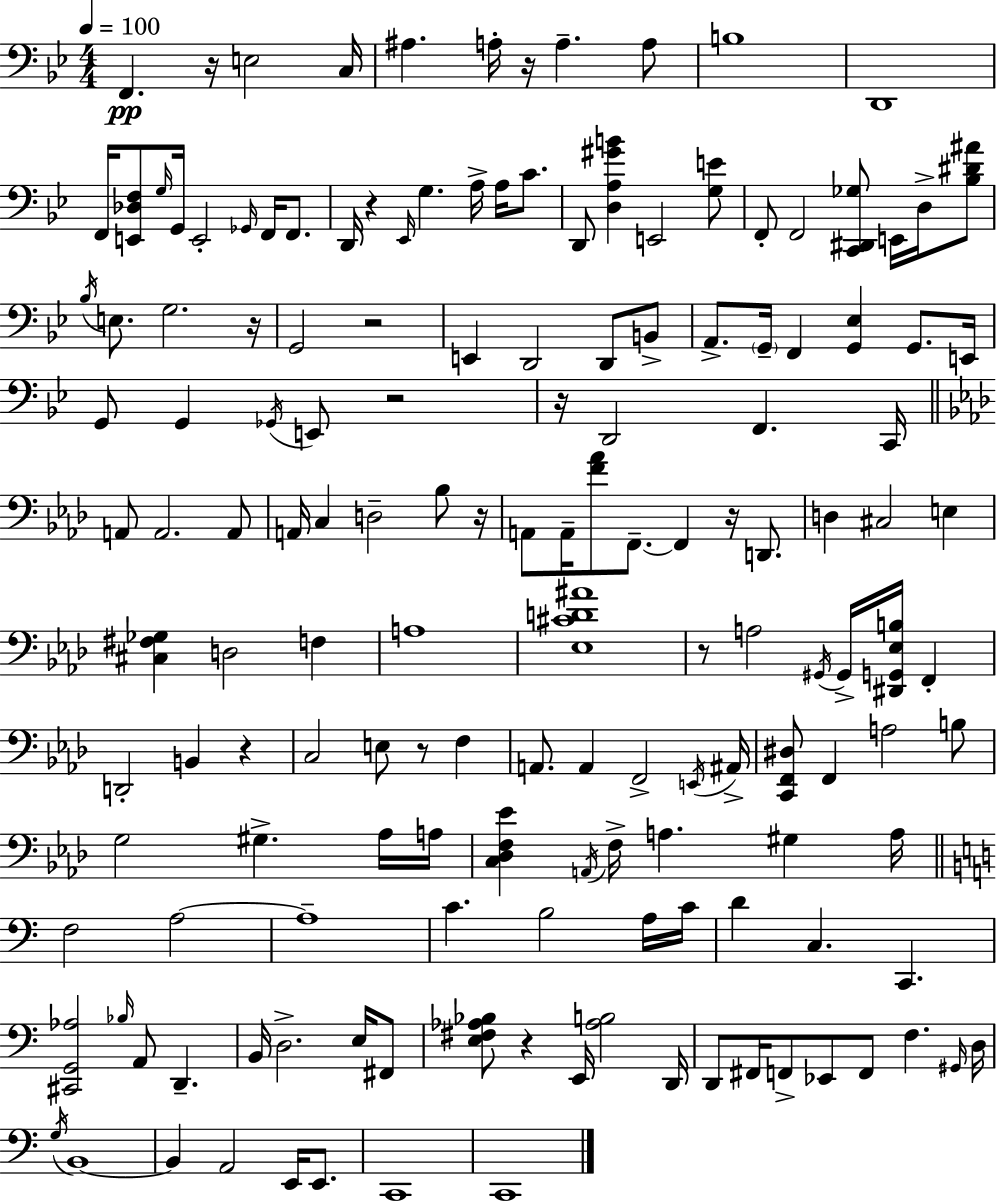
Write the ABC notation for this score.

X:1
T:
M:4/4
L:1/8
Q:1/4=100
K:Bb clef=bass
!pp!F,,3 z/2 =E,4 C,/2 | ^A,3 .=A,/2 z/2 !tenuto!=A,3 =A, | =B,8 | D,,8 |
F,,/2 [=E,,_D,F,] {G,/2} G,,/2 .=E,,4 {_G,,/2} F,,/2 F,,3/2 | D,,/2 z2 {E,,/2} G,3 !accent!A,/2 A,/2 C3/2 | D,, [D,A,^G=B]2 =E,,4 [=G,=E] | .F,, F,,4 [C,,^D,,_G,] =E,,/2 !accent!=D,/2 [B,^D^A] |
{/B,/2} =E,3/2 G,6 z/2 | G,,4 z4 | =E,,2 D,,4 D,, !accent!=B,, | !accent!A,,3/2 !tenuto!G,,/2 F,,2 [G,,E,]2 G,,3/2 =E,,/2 |
G,, G,,2 {/_G,,/2} =E,, z4 | z/2 D,,4 F,,3 C,,/2 ||
K:Ab clef=bass
=A,, =A,,6 =A,, | =A,,/2 C,2 !tenuto!=D,4 B, z/2 | =A,, !tenuto!=A,,/2 [F_A] !tenuto!F,,3/2- F,,2 z/2 =D,,3/2 | =D,2 ^C,4 =E,2 |
[^C,^F,_G,]2 =D,4 =F,2 | =A,8 | [E,^C=D^A]8 | z =A,4 {/^G,,/2} !accent!^G,,/2 [^D,,=G,,E,=B,]/2 .F,,2 |
.=D,,4 =B,,2 z2 | C,4 =E, z F,2 | =A,,3/2 =A,,2 !accent!F,,4 {/=E,,/2} !accent!^A,,/2 | [C,,F,,^D,] F,,2 =A,4 =B, |
G,4 !accent!^G,3 A,/2 =A,/2 | [C,D,F,E]2 {/=A,,/2} !accent!F,/2 =A,3 ^G,2 =A,/2 ||
K:C clef=bass
F,4 A,4- | !tenuto!A,8 | C3 B,4 A,/2 C/2 | D2 C,3 C,,3 |
[^C,,G,,_A,]4 {_B,/2} =A,, !tenuto!D,,3 | B,,/2 !accent!D,6 E,/2 ^F,, | [E,^F,_A,_B,] z2 E,,/2 [_A,=B,]4 D,,/2 | D,, ^F,,/2 !accent!=F,, _E,, =F,, =F,3 {^G,,/2} D,/2 |
{/G,/2} B,,8- | B,,2 A,,4 E,,/2 E,,3/2 | C,,8 | C,,8 |]